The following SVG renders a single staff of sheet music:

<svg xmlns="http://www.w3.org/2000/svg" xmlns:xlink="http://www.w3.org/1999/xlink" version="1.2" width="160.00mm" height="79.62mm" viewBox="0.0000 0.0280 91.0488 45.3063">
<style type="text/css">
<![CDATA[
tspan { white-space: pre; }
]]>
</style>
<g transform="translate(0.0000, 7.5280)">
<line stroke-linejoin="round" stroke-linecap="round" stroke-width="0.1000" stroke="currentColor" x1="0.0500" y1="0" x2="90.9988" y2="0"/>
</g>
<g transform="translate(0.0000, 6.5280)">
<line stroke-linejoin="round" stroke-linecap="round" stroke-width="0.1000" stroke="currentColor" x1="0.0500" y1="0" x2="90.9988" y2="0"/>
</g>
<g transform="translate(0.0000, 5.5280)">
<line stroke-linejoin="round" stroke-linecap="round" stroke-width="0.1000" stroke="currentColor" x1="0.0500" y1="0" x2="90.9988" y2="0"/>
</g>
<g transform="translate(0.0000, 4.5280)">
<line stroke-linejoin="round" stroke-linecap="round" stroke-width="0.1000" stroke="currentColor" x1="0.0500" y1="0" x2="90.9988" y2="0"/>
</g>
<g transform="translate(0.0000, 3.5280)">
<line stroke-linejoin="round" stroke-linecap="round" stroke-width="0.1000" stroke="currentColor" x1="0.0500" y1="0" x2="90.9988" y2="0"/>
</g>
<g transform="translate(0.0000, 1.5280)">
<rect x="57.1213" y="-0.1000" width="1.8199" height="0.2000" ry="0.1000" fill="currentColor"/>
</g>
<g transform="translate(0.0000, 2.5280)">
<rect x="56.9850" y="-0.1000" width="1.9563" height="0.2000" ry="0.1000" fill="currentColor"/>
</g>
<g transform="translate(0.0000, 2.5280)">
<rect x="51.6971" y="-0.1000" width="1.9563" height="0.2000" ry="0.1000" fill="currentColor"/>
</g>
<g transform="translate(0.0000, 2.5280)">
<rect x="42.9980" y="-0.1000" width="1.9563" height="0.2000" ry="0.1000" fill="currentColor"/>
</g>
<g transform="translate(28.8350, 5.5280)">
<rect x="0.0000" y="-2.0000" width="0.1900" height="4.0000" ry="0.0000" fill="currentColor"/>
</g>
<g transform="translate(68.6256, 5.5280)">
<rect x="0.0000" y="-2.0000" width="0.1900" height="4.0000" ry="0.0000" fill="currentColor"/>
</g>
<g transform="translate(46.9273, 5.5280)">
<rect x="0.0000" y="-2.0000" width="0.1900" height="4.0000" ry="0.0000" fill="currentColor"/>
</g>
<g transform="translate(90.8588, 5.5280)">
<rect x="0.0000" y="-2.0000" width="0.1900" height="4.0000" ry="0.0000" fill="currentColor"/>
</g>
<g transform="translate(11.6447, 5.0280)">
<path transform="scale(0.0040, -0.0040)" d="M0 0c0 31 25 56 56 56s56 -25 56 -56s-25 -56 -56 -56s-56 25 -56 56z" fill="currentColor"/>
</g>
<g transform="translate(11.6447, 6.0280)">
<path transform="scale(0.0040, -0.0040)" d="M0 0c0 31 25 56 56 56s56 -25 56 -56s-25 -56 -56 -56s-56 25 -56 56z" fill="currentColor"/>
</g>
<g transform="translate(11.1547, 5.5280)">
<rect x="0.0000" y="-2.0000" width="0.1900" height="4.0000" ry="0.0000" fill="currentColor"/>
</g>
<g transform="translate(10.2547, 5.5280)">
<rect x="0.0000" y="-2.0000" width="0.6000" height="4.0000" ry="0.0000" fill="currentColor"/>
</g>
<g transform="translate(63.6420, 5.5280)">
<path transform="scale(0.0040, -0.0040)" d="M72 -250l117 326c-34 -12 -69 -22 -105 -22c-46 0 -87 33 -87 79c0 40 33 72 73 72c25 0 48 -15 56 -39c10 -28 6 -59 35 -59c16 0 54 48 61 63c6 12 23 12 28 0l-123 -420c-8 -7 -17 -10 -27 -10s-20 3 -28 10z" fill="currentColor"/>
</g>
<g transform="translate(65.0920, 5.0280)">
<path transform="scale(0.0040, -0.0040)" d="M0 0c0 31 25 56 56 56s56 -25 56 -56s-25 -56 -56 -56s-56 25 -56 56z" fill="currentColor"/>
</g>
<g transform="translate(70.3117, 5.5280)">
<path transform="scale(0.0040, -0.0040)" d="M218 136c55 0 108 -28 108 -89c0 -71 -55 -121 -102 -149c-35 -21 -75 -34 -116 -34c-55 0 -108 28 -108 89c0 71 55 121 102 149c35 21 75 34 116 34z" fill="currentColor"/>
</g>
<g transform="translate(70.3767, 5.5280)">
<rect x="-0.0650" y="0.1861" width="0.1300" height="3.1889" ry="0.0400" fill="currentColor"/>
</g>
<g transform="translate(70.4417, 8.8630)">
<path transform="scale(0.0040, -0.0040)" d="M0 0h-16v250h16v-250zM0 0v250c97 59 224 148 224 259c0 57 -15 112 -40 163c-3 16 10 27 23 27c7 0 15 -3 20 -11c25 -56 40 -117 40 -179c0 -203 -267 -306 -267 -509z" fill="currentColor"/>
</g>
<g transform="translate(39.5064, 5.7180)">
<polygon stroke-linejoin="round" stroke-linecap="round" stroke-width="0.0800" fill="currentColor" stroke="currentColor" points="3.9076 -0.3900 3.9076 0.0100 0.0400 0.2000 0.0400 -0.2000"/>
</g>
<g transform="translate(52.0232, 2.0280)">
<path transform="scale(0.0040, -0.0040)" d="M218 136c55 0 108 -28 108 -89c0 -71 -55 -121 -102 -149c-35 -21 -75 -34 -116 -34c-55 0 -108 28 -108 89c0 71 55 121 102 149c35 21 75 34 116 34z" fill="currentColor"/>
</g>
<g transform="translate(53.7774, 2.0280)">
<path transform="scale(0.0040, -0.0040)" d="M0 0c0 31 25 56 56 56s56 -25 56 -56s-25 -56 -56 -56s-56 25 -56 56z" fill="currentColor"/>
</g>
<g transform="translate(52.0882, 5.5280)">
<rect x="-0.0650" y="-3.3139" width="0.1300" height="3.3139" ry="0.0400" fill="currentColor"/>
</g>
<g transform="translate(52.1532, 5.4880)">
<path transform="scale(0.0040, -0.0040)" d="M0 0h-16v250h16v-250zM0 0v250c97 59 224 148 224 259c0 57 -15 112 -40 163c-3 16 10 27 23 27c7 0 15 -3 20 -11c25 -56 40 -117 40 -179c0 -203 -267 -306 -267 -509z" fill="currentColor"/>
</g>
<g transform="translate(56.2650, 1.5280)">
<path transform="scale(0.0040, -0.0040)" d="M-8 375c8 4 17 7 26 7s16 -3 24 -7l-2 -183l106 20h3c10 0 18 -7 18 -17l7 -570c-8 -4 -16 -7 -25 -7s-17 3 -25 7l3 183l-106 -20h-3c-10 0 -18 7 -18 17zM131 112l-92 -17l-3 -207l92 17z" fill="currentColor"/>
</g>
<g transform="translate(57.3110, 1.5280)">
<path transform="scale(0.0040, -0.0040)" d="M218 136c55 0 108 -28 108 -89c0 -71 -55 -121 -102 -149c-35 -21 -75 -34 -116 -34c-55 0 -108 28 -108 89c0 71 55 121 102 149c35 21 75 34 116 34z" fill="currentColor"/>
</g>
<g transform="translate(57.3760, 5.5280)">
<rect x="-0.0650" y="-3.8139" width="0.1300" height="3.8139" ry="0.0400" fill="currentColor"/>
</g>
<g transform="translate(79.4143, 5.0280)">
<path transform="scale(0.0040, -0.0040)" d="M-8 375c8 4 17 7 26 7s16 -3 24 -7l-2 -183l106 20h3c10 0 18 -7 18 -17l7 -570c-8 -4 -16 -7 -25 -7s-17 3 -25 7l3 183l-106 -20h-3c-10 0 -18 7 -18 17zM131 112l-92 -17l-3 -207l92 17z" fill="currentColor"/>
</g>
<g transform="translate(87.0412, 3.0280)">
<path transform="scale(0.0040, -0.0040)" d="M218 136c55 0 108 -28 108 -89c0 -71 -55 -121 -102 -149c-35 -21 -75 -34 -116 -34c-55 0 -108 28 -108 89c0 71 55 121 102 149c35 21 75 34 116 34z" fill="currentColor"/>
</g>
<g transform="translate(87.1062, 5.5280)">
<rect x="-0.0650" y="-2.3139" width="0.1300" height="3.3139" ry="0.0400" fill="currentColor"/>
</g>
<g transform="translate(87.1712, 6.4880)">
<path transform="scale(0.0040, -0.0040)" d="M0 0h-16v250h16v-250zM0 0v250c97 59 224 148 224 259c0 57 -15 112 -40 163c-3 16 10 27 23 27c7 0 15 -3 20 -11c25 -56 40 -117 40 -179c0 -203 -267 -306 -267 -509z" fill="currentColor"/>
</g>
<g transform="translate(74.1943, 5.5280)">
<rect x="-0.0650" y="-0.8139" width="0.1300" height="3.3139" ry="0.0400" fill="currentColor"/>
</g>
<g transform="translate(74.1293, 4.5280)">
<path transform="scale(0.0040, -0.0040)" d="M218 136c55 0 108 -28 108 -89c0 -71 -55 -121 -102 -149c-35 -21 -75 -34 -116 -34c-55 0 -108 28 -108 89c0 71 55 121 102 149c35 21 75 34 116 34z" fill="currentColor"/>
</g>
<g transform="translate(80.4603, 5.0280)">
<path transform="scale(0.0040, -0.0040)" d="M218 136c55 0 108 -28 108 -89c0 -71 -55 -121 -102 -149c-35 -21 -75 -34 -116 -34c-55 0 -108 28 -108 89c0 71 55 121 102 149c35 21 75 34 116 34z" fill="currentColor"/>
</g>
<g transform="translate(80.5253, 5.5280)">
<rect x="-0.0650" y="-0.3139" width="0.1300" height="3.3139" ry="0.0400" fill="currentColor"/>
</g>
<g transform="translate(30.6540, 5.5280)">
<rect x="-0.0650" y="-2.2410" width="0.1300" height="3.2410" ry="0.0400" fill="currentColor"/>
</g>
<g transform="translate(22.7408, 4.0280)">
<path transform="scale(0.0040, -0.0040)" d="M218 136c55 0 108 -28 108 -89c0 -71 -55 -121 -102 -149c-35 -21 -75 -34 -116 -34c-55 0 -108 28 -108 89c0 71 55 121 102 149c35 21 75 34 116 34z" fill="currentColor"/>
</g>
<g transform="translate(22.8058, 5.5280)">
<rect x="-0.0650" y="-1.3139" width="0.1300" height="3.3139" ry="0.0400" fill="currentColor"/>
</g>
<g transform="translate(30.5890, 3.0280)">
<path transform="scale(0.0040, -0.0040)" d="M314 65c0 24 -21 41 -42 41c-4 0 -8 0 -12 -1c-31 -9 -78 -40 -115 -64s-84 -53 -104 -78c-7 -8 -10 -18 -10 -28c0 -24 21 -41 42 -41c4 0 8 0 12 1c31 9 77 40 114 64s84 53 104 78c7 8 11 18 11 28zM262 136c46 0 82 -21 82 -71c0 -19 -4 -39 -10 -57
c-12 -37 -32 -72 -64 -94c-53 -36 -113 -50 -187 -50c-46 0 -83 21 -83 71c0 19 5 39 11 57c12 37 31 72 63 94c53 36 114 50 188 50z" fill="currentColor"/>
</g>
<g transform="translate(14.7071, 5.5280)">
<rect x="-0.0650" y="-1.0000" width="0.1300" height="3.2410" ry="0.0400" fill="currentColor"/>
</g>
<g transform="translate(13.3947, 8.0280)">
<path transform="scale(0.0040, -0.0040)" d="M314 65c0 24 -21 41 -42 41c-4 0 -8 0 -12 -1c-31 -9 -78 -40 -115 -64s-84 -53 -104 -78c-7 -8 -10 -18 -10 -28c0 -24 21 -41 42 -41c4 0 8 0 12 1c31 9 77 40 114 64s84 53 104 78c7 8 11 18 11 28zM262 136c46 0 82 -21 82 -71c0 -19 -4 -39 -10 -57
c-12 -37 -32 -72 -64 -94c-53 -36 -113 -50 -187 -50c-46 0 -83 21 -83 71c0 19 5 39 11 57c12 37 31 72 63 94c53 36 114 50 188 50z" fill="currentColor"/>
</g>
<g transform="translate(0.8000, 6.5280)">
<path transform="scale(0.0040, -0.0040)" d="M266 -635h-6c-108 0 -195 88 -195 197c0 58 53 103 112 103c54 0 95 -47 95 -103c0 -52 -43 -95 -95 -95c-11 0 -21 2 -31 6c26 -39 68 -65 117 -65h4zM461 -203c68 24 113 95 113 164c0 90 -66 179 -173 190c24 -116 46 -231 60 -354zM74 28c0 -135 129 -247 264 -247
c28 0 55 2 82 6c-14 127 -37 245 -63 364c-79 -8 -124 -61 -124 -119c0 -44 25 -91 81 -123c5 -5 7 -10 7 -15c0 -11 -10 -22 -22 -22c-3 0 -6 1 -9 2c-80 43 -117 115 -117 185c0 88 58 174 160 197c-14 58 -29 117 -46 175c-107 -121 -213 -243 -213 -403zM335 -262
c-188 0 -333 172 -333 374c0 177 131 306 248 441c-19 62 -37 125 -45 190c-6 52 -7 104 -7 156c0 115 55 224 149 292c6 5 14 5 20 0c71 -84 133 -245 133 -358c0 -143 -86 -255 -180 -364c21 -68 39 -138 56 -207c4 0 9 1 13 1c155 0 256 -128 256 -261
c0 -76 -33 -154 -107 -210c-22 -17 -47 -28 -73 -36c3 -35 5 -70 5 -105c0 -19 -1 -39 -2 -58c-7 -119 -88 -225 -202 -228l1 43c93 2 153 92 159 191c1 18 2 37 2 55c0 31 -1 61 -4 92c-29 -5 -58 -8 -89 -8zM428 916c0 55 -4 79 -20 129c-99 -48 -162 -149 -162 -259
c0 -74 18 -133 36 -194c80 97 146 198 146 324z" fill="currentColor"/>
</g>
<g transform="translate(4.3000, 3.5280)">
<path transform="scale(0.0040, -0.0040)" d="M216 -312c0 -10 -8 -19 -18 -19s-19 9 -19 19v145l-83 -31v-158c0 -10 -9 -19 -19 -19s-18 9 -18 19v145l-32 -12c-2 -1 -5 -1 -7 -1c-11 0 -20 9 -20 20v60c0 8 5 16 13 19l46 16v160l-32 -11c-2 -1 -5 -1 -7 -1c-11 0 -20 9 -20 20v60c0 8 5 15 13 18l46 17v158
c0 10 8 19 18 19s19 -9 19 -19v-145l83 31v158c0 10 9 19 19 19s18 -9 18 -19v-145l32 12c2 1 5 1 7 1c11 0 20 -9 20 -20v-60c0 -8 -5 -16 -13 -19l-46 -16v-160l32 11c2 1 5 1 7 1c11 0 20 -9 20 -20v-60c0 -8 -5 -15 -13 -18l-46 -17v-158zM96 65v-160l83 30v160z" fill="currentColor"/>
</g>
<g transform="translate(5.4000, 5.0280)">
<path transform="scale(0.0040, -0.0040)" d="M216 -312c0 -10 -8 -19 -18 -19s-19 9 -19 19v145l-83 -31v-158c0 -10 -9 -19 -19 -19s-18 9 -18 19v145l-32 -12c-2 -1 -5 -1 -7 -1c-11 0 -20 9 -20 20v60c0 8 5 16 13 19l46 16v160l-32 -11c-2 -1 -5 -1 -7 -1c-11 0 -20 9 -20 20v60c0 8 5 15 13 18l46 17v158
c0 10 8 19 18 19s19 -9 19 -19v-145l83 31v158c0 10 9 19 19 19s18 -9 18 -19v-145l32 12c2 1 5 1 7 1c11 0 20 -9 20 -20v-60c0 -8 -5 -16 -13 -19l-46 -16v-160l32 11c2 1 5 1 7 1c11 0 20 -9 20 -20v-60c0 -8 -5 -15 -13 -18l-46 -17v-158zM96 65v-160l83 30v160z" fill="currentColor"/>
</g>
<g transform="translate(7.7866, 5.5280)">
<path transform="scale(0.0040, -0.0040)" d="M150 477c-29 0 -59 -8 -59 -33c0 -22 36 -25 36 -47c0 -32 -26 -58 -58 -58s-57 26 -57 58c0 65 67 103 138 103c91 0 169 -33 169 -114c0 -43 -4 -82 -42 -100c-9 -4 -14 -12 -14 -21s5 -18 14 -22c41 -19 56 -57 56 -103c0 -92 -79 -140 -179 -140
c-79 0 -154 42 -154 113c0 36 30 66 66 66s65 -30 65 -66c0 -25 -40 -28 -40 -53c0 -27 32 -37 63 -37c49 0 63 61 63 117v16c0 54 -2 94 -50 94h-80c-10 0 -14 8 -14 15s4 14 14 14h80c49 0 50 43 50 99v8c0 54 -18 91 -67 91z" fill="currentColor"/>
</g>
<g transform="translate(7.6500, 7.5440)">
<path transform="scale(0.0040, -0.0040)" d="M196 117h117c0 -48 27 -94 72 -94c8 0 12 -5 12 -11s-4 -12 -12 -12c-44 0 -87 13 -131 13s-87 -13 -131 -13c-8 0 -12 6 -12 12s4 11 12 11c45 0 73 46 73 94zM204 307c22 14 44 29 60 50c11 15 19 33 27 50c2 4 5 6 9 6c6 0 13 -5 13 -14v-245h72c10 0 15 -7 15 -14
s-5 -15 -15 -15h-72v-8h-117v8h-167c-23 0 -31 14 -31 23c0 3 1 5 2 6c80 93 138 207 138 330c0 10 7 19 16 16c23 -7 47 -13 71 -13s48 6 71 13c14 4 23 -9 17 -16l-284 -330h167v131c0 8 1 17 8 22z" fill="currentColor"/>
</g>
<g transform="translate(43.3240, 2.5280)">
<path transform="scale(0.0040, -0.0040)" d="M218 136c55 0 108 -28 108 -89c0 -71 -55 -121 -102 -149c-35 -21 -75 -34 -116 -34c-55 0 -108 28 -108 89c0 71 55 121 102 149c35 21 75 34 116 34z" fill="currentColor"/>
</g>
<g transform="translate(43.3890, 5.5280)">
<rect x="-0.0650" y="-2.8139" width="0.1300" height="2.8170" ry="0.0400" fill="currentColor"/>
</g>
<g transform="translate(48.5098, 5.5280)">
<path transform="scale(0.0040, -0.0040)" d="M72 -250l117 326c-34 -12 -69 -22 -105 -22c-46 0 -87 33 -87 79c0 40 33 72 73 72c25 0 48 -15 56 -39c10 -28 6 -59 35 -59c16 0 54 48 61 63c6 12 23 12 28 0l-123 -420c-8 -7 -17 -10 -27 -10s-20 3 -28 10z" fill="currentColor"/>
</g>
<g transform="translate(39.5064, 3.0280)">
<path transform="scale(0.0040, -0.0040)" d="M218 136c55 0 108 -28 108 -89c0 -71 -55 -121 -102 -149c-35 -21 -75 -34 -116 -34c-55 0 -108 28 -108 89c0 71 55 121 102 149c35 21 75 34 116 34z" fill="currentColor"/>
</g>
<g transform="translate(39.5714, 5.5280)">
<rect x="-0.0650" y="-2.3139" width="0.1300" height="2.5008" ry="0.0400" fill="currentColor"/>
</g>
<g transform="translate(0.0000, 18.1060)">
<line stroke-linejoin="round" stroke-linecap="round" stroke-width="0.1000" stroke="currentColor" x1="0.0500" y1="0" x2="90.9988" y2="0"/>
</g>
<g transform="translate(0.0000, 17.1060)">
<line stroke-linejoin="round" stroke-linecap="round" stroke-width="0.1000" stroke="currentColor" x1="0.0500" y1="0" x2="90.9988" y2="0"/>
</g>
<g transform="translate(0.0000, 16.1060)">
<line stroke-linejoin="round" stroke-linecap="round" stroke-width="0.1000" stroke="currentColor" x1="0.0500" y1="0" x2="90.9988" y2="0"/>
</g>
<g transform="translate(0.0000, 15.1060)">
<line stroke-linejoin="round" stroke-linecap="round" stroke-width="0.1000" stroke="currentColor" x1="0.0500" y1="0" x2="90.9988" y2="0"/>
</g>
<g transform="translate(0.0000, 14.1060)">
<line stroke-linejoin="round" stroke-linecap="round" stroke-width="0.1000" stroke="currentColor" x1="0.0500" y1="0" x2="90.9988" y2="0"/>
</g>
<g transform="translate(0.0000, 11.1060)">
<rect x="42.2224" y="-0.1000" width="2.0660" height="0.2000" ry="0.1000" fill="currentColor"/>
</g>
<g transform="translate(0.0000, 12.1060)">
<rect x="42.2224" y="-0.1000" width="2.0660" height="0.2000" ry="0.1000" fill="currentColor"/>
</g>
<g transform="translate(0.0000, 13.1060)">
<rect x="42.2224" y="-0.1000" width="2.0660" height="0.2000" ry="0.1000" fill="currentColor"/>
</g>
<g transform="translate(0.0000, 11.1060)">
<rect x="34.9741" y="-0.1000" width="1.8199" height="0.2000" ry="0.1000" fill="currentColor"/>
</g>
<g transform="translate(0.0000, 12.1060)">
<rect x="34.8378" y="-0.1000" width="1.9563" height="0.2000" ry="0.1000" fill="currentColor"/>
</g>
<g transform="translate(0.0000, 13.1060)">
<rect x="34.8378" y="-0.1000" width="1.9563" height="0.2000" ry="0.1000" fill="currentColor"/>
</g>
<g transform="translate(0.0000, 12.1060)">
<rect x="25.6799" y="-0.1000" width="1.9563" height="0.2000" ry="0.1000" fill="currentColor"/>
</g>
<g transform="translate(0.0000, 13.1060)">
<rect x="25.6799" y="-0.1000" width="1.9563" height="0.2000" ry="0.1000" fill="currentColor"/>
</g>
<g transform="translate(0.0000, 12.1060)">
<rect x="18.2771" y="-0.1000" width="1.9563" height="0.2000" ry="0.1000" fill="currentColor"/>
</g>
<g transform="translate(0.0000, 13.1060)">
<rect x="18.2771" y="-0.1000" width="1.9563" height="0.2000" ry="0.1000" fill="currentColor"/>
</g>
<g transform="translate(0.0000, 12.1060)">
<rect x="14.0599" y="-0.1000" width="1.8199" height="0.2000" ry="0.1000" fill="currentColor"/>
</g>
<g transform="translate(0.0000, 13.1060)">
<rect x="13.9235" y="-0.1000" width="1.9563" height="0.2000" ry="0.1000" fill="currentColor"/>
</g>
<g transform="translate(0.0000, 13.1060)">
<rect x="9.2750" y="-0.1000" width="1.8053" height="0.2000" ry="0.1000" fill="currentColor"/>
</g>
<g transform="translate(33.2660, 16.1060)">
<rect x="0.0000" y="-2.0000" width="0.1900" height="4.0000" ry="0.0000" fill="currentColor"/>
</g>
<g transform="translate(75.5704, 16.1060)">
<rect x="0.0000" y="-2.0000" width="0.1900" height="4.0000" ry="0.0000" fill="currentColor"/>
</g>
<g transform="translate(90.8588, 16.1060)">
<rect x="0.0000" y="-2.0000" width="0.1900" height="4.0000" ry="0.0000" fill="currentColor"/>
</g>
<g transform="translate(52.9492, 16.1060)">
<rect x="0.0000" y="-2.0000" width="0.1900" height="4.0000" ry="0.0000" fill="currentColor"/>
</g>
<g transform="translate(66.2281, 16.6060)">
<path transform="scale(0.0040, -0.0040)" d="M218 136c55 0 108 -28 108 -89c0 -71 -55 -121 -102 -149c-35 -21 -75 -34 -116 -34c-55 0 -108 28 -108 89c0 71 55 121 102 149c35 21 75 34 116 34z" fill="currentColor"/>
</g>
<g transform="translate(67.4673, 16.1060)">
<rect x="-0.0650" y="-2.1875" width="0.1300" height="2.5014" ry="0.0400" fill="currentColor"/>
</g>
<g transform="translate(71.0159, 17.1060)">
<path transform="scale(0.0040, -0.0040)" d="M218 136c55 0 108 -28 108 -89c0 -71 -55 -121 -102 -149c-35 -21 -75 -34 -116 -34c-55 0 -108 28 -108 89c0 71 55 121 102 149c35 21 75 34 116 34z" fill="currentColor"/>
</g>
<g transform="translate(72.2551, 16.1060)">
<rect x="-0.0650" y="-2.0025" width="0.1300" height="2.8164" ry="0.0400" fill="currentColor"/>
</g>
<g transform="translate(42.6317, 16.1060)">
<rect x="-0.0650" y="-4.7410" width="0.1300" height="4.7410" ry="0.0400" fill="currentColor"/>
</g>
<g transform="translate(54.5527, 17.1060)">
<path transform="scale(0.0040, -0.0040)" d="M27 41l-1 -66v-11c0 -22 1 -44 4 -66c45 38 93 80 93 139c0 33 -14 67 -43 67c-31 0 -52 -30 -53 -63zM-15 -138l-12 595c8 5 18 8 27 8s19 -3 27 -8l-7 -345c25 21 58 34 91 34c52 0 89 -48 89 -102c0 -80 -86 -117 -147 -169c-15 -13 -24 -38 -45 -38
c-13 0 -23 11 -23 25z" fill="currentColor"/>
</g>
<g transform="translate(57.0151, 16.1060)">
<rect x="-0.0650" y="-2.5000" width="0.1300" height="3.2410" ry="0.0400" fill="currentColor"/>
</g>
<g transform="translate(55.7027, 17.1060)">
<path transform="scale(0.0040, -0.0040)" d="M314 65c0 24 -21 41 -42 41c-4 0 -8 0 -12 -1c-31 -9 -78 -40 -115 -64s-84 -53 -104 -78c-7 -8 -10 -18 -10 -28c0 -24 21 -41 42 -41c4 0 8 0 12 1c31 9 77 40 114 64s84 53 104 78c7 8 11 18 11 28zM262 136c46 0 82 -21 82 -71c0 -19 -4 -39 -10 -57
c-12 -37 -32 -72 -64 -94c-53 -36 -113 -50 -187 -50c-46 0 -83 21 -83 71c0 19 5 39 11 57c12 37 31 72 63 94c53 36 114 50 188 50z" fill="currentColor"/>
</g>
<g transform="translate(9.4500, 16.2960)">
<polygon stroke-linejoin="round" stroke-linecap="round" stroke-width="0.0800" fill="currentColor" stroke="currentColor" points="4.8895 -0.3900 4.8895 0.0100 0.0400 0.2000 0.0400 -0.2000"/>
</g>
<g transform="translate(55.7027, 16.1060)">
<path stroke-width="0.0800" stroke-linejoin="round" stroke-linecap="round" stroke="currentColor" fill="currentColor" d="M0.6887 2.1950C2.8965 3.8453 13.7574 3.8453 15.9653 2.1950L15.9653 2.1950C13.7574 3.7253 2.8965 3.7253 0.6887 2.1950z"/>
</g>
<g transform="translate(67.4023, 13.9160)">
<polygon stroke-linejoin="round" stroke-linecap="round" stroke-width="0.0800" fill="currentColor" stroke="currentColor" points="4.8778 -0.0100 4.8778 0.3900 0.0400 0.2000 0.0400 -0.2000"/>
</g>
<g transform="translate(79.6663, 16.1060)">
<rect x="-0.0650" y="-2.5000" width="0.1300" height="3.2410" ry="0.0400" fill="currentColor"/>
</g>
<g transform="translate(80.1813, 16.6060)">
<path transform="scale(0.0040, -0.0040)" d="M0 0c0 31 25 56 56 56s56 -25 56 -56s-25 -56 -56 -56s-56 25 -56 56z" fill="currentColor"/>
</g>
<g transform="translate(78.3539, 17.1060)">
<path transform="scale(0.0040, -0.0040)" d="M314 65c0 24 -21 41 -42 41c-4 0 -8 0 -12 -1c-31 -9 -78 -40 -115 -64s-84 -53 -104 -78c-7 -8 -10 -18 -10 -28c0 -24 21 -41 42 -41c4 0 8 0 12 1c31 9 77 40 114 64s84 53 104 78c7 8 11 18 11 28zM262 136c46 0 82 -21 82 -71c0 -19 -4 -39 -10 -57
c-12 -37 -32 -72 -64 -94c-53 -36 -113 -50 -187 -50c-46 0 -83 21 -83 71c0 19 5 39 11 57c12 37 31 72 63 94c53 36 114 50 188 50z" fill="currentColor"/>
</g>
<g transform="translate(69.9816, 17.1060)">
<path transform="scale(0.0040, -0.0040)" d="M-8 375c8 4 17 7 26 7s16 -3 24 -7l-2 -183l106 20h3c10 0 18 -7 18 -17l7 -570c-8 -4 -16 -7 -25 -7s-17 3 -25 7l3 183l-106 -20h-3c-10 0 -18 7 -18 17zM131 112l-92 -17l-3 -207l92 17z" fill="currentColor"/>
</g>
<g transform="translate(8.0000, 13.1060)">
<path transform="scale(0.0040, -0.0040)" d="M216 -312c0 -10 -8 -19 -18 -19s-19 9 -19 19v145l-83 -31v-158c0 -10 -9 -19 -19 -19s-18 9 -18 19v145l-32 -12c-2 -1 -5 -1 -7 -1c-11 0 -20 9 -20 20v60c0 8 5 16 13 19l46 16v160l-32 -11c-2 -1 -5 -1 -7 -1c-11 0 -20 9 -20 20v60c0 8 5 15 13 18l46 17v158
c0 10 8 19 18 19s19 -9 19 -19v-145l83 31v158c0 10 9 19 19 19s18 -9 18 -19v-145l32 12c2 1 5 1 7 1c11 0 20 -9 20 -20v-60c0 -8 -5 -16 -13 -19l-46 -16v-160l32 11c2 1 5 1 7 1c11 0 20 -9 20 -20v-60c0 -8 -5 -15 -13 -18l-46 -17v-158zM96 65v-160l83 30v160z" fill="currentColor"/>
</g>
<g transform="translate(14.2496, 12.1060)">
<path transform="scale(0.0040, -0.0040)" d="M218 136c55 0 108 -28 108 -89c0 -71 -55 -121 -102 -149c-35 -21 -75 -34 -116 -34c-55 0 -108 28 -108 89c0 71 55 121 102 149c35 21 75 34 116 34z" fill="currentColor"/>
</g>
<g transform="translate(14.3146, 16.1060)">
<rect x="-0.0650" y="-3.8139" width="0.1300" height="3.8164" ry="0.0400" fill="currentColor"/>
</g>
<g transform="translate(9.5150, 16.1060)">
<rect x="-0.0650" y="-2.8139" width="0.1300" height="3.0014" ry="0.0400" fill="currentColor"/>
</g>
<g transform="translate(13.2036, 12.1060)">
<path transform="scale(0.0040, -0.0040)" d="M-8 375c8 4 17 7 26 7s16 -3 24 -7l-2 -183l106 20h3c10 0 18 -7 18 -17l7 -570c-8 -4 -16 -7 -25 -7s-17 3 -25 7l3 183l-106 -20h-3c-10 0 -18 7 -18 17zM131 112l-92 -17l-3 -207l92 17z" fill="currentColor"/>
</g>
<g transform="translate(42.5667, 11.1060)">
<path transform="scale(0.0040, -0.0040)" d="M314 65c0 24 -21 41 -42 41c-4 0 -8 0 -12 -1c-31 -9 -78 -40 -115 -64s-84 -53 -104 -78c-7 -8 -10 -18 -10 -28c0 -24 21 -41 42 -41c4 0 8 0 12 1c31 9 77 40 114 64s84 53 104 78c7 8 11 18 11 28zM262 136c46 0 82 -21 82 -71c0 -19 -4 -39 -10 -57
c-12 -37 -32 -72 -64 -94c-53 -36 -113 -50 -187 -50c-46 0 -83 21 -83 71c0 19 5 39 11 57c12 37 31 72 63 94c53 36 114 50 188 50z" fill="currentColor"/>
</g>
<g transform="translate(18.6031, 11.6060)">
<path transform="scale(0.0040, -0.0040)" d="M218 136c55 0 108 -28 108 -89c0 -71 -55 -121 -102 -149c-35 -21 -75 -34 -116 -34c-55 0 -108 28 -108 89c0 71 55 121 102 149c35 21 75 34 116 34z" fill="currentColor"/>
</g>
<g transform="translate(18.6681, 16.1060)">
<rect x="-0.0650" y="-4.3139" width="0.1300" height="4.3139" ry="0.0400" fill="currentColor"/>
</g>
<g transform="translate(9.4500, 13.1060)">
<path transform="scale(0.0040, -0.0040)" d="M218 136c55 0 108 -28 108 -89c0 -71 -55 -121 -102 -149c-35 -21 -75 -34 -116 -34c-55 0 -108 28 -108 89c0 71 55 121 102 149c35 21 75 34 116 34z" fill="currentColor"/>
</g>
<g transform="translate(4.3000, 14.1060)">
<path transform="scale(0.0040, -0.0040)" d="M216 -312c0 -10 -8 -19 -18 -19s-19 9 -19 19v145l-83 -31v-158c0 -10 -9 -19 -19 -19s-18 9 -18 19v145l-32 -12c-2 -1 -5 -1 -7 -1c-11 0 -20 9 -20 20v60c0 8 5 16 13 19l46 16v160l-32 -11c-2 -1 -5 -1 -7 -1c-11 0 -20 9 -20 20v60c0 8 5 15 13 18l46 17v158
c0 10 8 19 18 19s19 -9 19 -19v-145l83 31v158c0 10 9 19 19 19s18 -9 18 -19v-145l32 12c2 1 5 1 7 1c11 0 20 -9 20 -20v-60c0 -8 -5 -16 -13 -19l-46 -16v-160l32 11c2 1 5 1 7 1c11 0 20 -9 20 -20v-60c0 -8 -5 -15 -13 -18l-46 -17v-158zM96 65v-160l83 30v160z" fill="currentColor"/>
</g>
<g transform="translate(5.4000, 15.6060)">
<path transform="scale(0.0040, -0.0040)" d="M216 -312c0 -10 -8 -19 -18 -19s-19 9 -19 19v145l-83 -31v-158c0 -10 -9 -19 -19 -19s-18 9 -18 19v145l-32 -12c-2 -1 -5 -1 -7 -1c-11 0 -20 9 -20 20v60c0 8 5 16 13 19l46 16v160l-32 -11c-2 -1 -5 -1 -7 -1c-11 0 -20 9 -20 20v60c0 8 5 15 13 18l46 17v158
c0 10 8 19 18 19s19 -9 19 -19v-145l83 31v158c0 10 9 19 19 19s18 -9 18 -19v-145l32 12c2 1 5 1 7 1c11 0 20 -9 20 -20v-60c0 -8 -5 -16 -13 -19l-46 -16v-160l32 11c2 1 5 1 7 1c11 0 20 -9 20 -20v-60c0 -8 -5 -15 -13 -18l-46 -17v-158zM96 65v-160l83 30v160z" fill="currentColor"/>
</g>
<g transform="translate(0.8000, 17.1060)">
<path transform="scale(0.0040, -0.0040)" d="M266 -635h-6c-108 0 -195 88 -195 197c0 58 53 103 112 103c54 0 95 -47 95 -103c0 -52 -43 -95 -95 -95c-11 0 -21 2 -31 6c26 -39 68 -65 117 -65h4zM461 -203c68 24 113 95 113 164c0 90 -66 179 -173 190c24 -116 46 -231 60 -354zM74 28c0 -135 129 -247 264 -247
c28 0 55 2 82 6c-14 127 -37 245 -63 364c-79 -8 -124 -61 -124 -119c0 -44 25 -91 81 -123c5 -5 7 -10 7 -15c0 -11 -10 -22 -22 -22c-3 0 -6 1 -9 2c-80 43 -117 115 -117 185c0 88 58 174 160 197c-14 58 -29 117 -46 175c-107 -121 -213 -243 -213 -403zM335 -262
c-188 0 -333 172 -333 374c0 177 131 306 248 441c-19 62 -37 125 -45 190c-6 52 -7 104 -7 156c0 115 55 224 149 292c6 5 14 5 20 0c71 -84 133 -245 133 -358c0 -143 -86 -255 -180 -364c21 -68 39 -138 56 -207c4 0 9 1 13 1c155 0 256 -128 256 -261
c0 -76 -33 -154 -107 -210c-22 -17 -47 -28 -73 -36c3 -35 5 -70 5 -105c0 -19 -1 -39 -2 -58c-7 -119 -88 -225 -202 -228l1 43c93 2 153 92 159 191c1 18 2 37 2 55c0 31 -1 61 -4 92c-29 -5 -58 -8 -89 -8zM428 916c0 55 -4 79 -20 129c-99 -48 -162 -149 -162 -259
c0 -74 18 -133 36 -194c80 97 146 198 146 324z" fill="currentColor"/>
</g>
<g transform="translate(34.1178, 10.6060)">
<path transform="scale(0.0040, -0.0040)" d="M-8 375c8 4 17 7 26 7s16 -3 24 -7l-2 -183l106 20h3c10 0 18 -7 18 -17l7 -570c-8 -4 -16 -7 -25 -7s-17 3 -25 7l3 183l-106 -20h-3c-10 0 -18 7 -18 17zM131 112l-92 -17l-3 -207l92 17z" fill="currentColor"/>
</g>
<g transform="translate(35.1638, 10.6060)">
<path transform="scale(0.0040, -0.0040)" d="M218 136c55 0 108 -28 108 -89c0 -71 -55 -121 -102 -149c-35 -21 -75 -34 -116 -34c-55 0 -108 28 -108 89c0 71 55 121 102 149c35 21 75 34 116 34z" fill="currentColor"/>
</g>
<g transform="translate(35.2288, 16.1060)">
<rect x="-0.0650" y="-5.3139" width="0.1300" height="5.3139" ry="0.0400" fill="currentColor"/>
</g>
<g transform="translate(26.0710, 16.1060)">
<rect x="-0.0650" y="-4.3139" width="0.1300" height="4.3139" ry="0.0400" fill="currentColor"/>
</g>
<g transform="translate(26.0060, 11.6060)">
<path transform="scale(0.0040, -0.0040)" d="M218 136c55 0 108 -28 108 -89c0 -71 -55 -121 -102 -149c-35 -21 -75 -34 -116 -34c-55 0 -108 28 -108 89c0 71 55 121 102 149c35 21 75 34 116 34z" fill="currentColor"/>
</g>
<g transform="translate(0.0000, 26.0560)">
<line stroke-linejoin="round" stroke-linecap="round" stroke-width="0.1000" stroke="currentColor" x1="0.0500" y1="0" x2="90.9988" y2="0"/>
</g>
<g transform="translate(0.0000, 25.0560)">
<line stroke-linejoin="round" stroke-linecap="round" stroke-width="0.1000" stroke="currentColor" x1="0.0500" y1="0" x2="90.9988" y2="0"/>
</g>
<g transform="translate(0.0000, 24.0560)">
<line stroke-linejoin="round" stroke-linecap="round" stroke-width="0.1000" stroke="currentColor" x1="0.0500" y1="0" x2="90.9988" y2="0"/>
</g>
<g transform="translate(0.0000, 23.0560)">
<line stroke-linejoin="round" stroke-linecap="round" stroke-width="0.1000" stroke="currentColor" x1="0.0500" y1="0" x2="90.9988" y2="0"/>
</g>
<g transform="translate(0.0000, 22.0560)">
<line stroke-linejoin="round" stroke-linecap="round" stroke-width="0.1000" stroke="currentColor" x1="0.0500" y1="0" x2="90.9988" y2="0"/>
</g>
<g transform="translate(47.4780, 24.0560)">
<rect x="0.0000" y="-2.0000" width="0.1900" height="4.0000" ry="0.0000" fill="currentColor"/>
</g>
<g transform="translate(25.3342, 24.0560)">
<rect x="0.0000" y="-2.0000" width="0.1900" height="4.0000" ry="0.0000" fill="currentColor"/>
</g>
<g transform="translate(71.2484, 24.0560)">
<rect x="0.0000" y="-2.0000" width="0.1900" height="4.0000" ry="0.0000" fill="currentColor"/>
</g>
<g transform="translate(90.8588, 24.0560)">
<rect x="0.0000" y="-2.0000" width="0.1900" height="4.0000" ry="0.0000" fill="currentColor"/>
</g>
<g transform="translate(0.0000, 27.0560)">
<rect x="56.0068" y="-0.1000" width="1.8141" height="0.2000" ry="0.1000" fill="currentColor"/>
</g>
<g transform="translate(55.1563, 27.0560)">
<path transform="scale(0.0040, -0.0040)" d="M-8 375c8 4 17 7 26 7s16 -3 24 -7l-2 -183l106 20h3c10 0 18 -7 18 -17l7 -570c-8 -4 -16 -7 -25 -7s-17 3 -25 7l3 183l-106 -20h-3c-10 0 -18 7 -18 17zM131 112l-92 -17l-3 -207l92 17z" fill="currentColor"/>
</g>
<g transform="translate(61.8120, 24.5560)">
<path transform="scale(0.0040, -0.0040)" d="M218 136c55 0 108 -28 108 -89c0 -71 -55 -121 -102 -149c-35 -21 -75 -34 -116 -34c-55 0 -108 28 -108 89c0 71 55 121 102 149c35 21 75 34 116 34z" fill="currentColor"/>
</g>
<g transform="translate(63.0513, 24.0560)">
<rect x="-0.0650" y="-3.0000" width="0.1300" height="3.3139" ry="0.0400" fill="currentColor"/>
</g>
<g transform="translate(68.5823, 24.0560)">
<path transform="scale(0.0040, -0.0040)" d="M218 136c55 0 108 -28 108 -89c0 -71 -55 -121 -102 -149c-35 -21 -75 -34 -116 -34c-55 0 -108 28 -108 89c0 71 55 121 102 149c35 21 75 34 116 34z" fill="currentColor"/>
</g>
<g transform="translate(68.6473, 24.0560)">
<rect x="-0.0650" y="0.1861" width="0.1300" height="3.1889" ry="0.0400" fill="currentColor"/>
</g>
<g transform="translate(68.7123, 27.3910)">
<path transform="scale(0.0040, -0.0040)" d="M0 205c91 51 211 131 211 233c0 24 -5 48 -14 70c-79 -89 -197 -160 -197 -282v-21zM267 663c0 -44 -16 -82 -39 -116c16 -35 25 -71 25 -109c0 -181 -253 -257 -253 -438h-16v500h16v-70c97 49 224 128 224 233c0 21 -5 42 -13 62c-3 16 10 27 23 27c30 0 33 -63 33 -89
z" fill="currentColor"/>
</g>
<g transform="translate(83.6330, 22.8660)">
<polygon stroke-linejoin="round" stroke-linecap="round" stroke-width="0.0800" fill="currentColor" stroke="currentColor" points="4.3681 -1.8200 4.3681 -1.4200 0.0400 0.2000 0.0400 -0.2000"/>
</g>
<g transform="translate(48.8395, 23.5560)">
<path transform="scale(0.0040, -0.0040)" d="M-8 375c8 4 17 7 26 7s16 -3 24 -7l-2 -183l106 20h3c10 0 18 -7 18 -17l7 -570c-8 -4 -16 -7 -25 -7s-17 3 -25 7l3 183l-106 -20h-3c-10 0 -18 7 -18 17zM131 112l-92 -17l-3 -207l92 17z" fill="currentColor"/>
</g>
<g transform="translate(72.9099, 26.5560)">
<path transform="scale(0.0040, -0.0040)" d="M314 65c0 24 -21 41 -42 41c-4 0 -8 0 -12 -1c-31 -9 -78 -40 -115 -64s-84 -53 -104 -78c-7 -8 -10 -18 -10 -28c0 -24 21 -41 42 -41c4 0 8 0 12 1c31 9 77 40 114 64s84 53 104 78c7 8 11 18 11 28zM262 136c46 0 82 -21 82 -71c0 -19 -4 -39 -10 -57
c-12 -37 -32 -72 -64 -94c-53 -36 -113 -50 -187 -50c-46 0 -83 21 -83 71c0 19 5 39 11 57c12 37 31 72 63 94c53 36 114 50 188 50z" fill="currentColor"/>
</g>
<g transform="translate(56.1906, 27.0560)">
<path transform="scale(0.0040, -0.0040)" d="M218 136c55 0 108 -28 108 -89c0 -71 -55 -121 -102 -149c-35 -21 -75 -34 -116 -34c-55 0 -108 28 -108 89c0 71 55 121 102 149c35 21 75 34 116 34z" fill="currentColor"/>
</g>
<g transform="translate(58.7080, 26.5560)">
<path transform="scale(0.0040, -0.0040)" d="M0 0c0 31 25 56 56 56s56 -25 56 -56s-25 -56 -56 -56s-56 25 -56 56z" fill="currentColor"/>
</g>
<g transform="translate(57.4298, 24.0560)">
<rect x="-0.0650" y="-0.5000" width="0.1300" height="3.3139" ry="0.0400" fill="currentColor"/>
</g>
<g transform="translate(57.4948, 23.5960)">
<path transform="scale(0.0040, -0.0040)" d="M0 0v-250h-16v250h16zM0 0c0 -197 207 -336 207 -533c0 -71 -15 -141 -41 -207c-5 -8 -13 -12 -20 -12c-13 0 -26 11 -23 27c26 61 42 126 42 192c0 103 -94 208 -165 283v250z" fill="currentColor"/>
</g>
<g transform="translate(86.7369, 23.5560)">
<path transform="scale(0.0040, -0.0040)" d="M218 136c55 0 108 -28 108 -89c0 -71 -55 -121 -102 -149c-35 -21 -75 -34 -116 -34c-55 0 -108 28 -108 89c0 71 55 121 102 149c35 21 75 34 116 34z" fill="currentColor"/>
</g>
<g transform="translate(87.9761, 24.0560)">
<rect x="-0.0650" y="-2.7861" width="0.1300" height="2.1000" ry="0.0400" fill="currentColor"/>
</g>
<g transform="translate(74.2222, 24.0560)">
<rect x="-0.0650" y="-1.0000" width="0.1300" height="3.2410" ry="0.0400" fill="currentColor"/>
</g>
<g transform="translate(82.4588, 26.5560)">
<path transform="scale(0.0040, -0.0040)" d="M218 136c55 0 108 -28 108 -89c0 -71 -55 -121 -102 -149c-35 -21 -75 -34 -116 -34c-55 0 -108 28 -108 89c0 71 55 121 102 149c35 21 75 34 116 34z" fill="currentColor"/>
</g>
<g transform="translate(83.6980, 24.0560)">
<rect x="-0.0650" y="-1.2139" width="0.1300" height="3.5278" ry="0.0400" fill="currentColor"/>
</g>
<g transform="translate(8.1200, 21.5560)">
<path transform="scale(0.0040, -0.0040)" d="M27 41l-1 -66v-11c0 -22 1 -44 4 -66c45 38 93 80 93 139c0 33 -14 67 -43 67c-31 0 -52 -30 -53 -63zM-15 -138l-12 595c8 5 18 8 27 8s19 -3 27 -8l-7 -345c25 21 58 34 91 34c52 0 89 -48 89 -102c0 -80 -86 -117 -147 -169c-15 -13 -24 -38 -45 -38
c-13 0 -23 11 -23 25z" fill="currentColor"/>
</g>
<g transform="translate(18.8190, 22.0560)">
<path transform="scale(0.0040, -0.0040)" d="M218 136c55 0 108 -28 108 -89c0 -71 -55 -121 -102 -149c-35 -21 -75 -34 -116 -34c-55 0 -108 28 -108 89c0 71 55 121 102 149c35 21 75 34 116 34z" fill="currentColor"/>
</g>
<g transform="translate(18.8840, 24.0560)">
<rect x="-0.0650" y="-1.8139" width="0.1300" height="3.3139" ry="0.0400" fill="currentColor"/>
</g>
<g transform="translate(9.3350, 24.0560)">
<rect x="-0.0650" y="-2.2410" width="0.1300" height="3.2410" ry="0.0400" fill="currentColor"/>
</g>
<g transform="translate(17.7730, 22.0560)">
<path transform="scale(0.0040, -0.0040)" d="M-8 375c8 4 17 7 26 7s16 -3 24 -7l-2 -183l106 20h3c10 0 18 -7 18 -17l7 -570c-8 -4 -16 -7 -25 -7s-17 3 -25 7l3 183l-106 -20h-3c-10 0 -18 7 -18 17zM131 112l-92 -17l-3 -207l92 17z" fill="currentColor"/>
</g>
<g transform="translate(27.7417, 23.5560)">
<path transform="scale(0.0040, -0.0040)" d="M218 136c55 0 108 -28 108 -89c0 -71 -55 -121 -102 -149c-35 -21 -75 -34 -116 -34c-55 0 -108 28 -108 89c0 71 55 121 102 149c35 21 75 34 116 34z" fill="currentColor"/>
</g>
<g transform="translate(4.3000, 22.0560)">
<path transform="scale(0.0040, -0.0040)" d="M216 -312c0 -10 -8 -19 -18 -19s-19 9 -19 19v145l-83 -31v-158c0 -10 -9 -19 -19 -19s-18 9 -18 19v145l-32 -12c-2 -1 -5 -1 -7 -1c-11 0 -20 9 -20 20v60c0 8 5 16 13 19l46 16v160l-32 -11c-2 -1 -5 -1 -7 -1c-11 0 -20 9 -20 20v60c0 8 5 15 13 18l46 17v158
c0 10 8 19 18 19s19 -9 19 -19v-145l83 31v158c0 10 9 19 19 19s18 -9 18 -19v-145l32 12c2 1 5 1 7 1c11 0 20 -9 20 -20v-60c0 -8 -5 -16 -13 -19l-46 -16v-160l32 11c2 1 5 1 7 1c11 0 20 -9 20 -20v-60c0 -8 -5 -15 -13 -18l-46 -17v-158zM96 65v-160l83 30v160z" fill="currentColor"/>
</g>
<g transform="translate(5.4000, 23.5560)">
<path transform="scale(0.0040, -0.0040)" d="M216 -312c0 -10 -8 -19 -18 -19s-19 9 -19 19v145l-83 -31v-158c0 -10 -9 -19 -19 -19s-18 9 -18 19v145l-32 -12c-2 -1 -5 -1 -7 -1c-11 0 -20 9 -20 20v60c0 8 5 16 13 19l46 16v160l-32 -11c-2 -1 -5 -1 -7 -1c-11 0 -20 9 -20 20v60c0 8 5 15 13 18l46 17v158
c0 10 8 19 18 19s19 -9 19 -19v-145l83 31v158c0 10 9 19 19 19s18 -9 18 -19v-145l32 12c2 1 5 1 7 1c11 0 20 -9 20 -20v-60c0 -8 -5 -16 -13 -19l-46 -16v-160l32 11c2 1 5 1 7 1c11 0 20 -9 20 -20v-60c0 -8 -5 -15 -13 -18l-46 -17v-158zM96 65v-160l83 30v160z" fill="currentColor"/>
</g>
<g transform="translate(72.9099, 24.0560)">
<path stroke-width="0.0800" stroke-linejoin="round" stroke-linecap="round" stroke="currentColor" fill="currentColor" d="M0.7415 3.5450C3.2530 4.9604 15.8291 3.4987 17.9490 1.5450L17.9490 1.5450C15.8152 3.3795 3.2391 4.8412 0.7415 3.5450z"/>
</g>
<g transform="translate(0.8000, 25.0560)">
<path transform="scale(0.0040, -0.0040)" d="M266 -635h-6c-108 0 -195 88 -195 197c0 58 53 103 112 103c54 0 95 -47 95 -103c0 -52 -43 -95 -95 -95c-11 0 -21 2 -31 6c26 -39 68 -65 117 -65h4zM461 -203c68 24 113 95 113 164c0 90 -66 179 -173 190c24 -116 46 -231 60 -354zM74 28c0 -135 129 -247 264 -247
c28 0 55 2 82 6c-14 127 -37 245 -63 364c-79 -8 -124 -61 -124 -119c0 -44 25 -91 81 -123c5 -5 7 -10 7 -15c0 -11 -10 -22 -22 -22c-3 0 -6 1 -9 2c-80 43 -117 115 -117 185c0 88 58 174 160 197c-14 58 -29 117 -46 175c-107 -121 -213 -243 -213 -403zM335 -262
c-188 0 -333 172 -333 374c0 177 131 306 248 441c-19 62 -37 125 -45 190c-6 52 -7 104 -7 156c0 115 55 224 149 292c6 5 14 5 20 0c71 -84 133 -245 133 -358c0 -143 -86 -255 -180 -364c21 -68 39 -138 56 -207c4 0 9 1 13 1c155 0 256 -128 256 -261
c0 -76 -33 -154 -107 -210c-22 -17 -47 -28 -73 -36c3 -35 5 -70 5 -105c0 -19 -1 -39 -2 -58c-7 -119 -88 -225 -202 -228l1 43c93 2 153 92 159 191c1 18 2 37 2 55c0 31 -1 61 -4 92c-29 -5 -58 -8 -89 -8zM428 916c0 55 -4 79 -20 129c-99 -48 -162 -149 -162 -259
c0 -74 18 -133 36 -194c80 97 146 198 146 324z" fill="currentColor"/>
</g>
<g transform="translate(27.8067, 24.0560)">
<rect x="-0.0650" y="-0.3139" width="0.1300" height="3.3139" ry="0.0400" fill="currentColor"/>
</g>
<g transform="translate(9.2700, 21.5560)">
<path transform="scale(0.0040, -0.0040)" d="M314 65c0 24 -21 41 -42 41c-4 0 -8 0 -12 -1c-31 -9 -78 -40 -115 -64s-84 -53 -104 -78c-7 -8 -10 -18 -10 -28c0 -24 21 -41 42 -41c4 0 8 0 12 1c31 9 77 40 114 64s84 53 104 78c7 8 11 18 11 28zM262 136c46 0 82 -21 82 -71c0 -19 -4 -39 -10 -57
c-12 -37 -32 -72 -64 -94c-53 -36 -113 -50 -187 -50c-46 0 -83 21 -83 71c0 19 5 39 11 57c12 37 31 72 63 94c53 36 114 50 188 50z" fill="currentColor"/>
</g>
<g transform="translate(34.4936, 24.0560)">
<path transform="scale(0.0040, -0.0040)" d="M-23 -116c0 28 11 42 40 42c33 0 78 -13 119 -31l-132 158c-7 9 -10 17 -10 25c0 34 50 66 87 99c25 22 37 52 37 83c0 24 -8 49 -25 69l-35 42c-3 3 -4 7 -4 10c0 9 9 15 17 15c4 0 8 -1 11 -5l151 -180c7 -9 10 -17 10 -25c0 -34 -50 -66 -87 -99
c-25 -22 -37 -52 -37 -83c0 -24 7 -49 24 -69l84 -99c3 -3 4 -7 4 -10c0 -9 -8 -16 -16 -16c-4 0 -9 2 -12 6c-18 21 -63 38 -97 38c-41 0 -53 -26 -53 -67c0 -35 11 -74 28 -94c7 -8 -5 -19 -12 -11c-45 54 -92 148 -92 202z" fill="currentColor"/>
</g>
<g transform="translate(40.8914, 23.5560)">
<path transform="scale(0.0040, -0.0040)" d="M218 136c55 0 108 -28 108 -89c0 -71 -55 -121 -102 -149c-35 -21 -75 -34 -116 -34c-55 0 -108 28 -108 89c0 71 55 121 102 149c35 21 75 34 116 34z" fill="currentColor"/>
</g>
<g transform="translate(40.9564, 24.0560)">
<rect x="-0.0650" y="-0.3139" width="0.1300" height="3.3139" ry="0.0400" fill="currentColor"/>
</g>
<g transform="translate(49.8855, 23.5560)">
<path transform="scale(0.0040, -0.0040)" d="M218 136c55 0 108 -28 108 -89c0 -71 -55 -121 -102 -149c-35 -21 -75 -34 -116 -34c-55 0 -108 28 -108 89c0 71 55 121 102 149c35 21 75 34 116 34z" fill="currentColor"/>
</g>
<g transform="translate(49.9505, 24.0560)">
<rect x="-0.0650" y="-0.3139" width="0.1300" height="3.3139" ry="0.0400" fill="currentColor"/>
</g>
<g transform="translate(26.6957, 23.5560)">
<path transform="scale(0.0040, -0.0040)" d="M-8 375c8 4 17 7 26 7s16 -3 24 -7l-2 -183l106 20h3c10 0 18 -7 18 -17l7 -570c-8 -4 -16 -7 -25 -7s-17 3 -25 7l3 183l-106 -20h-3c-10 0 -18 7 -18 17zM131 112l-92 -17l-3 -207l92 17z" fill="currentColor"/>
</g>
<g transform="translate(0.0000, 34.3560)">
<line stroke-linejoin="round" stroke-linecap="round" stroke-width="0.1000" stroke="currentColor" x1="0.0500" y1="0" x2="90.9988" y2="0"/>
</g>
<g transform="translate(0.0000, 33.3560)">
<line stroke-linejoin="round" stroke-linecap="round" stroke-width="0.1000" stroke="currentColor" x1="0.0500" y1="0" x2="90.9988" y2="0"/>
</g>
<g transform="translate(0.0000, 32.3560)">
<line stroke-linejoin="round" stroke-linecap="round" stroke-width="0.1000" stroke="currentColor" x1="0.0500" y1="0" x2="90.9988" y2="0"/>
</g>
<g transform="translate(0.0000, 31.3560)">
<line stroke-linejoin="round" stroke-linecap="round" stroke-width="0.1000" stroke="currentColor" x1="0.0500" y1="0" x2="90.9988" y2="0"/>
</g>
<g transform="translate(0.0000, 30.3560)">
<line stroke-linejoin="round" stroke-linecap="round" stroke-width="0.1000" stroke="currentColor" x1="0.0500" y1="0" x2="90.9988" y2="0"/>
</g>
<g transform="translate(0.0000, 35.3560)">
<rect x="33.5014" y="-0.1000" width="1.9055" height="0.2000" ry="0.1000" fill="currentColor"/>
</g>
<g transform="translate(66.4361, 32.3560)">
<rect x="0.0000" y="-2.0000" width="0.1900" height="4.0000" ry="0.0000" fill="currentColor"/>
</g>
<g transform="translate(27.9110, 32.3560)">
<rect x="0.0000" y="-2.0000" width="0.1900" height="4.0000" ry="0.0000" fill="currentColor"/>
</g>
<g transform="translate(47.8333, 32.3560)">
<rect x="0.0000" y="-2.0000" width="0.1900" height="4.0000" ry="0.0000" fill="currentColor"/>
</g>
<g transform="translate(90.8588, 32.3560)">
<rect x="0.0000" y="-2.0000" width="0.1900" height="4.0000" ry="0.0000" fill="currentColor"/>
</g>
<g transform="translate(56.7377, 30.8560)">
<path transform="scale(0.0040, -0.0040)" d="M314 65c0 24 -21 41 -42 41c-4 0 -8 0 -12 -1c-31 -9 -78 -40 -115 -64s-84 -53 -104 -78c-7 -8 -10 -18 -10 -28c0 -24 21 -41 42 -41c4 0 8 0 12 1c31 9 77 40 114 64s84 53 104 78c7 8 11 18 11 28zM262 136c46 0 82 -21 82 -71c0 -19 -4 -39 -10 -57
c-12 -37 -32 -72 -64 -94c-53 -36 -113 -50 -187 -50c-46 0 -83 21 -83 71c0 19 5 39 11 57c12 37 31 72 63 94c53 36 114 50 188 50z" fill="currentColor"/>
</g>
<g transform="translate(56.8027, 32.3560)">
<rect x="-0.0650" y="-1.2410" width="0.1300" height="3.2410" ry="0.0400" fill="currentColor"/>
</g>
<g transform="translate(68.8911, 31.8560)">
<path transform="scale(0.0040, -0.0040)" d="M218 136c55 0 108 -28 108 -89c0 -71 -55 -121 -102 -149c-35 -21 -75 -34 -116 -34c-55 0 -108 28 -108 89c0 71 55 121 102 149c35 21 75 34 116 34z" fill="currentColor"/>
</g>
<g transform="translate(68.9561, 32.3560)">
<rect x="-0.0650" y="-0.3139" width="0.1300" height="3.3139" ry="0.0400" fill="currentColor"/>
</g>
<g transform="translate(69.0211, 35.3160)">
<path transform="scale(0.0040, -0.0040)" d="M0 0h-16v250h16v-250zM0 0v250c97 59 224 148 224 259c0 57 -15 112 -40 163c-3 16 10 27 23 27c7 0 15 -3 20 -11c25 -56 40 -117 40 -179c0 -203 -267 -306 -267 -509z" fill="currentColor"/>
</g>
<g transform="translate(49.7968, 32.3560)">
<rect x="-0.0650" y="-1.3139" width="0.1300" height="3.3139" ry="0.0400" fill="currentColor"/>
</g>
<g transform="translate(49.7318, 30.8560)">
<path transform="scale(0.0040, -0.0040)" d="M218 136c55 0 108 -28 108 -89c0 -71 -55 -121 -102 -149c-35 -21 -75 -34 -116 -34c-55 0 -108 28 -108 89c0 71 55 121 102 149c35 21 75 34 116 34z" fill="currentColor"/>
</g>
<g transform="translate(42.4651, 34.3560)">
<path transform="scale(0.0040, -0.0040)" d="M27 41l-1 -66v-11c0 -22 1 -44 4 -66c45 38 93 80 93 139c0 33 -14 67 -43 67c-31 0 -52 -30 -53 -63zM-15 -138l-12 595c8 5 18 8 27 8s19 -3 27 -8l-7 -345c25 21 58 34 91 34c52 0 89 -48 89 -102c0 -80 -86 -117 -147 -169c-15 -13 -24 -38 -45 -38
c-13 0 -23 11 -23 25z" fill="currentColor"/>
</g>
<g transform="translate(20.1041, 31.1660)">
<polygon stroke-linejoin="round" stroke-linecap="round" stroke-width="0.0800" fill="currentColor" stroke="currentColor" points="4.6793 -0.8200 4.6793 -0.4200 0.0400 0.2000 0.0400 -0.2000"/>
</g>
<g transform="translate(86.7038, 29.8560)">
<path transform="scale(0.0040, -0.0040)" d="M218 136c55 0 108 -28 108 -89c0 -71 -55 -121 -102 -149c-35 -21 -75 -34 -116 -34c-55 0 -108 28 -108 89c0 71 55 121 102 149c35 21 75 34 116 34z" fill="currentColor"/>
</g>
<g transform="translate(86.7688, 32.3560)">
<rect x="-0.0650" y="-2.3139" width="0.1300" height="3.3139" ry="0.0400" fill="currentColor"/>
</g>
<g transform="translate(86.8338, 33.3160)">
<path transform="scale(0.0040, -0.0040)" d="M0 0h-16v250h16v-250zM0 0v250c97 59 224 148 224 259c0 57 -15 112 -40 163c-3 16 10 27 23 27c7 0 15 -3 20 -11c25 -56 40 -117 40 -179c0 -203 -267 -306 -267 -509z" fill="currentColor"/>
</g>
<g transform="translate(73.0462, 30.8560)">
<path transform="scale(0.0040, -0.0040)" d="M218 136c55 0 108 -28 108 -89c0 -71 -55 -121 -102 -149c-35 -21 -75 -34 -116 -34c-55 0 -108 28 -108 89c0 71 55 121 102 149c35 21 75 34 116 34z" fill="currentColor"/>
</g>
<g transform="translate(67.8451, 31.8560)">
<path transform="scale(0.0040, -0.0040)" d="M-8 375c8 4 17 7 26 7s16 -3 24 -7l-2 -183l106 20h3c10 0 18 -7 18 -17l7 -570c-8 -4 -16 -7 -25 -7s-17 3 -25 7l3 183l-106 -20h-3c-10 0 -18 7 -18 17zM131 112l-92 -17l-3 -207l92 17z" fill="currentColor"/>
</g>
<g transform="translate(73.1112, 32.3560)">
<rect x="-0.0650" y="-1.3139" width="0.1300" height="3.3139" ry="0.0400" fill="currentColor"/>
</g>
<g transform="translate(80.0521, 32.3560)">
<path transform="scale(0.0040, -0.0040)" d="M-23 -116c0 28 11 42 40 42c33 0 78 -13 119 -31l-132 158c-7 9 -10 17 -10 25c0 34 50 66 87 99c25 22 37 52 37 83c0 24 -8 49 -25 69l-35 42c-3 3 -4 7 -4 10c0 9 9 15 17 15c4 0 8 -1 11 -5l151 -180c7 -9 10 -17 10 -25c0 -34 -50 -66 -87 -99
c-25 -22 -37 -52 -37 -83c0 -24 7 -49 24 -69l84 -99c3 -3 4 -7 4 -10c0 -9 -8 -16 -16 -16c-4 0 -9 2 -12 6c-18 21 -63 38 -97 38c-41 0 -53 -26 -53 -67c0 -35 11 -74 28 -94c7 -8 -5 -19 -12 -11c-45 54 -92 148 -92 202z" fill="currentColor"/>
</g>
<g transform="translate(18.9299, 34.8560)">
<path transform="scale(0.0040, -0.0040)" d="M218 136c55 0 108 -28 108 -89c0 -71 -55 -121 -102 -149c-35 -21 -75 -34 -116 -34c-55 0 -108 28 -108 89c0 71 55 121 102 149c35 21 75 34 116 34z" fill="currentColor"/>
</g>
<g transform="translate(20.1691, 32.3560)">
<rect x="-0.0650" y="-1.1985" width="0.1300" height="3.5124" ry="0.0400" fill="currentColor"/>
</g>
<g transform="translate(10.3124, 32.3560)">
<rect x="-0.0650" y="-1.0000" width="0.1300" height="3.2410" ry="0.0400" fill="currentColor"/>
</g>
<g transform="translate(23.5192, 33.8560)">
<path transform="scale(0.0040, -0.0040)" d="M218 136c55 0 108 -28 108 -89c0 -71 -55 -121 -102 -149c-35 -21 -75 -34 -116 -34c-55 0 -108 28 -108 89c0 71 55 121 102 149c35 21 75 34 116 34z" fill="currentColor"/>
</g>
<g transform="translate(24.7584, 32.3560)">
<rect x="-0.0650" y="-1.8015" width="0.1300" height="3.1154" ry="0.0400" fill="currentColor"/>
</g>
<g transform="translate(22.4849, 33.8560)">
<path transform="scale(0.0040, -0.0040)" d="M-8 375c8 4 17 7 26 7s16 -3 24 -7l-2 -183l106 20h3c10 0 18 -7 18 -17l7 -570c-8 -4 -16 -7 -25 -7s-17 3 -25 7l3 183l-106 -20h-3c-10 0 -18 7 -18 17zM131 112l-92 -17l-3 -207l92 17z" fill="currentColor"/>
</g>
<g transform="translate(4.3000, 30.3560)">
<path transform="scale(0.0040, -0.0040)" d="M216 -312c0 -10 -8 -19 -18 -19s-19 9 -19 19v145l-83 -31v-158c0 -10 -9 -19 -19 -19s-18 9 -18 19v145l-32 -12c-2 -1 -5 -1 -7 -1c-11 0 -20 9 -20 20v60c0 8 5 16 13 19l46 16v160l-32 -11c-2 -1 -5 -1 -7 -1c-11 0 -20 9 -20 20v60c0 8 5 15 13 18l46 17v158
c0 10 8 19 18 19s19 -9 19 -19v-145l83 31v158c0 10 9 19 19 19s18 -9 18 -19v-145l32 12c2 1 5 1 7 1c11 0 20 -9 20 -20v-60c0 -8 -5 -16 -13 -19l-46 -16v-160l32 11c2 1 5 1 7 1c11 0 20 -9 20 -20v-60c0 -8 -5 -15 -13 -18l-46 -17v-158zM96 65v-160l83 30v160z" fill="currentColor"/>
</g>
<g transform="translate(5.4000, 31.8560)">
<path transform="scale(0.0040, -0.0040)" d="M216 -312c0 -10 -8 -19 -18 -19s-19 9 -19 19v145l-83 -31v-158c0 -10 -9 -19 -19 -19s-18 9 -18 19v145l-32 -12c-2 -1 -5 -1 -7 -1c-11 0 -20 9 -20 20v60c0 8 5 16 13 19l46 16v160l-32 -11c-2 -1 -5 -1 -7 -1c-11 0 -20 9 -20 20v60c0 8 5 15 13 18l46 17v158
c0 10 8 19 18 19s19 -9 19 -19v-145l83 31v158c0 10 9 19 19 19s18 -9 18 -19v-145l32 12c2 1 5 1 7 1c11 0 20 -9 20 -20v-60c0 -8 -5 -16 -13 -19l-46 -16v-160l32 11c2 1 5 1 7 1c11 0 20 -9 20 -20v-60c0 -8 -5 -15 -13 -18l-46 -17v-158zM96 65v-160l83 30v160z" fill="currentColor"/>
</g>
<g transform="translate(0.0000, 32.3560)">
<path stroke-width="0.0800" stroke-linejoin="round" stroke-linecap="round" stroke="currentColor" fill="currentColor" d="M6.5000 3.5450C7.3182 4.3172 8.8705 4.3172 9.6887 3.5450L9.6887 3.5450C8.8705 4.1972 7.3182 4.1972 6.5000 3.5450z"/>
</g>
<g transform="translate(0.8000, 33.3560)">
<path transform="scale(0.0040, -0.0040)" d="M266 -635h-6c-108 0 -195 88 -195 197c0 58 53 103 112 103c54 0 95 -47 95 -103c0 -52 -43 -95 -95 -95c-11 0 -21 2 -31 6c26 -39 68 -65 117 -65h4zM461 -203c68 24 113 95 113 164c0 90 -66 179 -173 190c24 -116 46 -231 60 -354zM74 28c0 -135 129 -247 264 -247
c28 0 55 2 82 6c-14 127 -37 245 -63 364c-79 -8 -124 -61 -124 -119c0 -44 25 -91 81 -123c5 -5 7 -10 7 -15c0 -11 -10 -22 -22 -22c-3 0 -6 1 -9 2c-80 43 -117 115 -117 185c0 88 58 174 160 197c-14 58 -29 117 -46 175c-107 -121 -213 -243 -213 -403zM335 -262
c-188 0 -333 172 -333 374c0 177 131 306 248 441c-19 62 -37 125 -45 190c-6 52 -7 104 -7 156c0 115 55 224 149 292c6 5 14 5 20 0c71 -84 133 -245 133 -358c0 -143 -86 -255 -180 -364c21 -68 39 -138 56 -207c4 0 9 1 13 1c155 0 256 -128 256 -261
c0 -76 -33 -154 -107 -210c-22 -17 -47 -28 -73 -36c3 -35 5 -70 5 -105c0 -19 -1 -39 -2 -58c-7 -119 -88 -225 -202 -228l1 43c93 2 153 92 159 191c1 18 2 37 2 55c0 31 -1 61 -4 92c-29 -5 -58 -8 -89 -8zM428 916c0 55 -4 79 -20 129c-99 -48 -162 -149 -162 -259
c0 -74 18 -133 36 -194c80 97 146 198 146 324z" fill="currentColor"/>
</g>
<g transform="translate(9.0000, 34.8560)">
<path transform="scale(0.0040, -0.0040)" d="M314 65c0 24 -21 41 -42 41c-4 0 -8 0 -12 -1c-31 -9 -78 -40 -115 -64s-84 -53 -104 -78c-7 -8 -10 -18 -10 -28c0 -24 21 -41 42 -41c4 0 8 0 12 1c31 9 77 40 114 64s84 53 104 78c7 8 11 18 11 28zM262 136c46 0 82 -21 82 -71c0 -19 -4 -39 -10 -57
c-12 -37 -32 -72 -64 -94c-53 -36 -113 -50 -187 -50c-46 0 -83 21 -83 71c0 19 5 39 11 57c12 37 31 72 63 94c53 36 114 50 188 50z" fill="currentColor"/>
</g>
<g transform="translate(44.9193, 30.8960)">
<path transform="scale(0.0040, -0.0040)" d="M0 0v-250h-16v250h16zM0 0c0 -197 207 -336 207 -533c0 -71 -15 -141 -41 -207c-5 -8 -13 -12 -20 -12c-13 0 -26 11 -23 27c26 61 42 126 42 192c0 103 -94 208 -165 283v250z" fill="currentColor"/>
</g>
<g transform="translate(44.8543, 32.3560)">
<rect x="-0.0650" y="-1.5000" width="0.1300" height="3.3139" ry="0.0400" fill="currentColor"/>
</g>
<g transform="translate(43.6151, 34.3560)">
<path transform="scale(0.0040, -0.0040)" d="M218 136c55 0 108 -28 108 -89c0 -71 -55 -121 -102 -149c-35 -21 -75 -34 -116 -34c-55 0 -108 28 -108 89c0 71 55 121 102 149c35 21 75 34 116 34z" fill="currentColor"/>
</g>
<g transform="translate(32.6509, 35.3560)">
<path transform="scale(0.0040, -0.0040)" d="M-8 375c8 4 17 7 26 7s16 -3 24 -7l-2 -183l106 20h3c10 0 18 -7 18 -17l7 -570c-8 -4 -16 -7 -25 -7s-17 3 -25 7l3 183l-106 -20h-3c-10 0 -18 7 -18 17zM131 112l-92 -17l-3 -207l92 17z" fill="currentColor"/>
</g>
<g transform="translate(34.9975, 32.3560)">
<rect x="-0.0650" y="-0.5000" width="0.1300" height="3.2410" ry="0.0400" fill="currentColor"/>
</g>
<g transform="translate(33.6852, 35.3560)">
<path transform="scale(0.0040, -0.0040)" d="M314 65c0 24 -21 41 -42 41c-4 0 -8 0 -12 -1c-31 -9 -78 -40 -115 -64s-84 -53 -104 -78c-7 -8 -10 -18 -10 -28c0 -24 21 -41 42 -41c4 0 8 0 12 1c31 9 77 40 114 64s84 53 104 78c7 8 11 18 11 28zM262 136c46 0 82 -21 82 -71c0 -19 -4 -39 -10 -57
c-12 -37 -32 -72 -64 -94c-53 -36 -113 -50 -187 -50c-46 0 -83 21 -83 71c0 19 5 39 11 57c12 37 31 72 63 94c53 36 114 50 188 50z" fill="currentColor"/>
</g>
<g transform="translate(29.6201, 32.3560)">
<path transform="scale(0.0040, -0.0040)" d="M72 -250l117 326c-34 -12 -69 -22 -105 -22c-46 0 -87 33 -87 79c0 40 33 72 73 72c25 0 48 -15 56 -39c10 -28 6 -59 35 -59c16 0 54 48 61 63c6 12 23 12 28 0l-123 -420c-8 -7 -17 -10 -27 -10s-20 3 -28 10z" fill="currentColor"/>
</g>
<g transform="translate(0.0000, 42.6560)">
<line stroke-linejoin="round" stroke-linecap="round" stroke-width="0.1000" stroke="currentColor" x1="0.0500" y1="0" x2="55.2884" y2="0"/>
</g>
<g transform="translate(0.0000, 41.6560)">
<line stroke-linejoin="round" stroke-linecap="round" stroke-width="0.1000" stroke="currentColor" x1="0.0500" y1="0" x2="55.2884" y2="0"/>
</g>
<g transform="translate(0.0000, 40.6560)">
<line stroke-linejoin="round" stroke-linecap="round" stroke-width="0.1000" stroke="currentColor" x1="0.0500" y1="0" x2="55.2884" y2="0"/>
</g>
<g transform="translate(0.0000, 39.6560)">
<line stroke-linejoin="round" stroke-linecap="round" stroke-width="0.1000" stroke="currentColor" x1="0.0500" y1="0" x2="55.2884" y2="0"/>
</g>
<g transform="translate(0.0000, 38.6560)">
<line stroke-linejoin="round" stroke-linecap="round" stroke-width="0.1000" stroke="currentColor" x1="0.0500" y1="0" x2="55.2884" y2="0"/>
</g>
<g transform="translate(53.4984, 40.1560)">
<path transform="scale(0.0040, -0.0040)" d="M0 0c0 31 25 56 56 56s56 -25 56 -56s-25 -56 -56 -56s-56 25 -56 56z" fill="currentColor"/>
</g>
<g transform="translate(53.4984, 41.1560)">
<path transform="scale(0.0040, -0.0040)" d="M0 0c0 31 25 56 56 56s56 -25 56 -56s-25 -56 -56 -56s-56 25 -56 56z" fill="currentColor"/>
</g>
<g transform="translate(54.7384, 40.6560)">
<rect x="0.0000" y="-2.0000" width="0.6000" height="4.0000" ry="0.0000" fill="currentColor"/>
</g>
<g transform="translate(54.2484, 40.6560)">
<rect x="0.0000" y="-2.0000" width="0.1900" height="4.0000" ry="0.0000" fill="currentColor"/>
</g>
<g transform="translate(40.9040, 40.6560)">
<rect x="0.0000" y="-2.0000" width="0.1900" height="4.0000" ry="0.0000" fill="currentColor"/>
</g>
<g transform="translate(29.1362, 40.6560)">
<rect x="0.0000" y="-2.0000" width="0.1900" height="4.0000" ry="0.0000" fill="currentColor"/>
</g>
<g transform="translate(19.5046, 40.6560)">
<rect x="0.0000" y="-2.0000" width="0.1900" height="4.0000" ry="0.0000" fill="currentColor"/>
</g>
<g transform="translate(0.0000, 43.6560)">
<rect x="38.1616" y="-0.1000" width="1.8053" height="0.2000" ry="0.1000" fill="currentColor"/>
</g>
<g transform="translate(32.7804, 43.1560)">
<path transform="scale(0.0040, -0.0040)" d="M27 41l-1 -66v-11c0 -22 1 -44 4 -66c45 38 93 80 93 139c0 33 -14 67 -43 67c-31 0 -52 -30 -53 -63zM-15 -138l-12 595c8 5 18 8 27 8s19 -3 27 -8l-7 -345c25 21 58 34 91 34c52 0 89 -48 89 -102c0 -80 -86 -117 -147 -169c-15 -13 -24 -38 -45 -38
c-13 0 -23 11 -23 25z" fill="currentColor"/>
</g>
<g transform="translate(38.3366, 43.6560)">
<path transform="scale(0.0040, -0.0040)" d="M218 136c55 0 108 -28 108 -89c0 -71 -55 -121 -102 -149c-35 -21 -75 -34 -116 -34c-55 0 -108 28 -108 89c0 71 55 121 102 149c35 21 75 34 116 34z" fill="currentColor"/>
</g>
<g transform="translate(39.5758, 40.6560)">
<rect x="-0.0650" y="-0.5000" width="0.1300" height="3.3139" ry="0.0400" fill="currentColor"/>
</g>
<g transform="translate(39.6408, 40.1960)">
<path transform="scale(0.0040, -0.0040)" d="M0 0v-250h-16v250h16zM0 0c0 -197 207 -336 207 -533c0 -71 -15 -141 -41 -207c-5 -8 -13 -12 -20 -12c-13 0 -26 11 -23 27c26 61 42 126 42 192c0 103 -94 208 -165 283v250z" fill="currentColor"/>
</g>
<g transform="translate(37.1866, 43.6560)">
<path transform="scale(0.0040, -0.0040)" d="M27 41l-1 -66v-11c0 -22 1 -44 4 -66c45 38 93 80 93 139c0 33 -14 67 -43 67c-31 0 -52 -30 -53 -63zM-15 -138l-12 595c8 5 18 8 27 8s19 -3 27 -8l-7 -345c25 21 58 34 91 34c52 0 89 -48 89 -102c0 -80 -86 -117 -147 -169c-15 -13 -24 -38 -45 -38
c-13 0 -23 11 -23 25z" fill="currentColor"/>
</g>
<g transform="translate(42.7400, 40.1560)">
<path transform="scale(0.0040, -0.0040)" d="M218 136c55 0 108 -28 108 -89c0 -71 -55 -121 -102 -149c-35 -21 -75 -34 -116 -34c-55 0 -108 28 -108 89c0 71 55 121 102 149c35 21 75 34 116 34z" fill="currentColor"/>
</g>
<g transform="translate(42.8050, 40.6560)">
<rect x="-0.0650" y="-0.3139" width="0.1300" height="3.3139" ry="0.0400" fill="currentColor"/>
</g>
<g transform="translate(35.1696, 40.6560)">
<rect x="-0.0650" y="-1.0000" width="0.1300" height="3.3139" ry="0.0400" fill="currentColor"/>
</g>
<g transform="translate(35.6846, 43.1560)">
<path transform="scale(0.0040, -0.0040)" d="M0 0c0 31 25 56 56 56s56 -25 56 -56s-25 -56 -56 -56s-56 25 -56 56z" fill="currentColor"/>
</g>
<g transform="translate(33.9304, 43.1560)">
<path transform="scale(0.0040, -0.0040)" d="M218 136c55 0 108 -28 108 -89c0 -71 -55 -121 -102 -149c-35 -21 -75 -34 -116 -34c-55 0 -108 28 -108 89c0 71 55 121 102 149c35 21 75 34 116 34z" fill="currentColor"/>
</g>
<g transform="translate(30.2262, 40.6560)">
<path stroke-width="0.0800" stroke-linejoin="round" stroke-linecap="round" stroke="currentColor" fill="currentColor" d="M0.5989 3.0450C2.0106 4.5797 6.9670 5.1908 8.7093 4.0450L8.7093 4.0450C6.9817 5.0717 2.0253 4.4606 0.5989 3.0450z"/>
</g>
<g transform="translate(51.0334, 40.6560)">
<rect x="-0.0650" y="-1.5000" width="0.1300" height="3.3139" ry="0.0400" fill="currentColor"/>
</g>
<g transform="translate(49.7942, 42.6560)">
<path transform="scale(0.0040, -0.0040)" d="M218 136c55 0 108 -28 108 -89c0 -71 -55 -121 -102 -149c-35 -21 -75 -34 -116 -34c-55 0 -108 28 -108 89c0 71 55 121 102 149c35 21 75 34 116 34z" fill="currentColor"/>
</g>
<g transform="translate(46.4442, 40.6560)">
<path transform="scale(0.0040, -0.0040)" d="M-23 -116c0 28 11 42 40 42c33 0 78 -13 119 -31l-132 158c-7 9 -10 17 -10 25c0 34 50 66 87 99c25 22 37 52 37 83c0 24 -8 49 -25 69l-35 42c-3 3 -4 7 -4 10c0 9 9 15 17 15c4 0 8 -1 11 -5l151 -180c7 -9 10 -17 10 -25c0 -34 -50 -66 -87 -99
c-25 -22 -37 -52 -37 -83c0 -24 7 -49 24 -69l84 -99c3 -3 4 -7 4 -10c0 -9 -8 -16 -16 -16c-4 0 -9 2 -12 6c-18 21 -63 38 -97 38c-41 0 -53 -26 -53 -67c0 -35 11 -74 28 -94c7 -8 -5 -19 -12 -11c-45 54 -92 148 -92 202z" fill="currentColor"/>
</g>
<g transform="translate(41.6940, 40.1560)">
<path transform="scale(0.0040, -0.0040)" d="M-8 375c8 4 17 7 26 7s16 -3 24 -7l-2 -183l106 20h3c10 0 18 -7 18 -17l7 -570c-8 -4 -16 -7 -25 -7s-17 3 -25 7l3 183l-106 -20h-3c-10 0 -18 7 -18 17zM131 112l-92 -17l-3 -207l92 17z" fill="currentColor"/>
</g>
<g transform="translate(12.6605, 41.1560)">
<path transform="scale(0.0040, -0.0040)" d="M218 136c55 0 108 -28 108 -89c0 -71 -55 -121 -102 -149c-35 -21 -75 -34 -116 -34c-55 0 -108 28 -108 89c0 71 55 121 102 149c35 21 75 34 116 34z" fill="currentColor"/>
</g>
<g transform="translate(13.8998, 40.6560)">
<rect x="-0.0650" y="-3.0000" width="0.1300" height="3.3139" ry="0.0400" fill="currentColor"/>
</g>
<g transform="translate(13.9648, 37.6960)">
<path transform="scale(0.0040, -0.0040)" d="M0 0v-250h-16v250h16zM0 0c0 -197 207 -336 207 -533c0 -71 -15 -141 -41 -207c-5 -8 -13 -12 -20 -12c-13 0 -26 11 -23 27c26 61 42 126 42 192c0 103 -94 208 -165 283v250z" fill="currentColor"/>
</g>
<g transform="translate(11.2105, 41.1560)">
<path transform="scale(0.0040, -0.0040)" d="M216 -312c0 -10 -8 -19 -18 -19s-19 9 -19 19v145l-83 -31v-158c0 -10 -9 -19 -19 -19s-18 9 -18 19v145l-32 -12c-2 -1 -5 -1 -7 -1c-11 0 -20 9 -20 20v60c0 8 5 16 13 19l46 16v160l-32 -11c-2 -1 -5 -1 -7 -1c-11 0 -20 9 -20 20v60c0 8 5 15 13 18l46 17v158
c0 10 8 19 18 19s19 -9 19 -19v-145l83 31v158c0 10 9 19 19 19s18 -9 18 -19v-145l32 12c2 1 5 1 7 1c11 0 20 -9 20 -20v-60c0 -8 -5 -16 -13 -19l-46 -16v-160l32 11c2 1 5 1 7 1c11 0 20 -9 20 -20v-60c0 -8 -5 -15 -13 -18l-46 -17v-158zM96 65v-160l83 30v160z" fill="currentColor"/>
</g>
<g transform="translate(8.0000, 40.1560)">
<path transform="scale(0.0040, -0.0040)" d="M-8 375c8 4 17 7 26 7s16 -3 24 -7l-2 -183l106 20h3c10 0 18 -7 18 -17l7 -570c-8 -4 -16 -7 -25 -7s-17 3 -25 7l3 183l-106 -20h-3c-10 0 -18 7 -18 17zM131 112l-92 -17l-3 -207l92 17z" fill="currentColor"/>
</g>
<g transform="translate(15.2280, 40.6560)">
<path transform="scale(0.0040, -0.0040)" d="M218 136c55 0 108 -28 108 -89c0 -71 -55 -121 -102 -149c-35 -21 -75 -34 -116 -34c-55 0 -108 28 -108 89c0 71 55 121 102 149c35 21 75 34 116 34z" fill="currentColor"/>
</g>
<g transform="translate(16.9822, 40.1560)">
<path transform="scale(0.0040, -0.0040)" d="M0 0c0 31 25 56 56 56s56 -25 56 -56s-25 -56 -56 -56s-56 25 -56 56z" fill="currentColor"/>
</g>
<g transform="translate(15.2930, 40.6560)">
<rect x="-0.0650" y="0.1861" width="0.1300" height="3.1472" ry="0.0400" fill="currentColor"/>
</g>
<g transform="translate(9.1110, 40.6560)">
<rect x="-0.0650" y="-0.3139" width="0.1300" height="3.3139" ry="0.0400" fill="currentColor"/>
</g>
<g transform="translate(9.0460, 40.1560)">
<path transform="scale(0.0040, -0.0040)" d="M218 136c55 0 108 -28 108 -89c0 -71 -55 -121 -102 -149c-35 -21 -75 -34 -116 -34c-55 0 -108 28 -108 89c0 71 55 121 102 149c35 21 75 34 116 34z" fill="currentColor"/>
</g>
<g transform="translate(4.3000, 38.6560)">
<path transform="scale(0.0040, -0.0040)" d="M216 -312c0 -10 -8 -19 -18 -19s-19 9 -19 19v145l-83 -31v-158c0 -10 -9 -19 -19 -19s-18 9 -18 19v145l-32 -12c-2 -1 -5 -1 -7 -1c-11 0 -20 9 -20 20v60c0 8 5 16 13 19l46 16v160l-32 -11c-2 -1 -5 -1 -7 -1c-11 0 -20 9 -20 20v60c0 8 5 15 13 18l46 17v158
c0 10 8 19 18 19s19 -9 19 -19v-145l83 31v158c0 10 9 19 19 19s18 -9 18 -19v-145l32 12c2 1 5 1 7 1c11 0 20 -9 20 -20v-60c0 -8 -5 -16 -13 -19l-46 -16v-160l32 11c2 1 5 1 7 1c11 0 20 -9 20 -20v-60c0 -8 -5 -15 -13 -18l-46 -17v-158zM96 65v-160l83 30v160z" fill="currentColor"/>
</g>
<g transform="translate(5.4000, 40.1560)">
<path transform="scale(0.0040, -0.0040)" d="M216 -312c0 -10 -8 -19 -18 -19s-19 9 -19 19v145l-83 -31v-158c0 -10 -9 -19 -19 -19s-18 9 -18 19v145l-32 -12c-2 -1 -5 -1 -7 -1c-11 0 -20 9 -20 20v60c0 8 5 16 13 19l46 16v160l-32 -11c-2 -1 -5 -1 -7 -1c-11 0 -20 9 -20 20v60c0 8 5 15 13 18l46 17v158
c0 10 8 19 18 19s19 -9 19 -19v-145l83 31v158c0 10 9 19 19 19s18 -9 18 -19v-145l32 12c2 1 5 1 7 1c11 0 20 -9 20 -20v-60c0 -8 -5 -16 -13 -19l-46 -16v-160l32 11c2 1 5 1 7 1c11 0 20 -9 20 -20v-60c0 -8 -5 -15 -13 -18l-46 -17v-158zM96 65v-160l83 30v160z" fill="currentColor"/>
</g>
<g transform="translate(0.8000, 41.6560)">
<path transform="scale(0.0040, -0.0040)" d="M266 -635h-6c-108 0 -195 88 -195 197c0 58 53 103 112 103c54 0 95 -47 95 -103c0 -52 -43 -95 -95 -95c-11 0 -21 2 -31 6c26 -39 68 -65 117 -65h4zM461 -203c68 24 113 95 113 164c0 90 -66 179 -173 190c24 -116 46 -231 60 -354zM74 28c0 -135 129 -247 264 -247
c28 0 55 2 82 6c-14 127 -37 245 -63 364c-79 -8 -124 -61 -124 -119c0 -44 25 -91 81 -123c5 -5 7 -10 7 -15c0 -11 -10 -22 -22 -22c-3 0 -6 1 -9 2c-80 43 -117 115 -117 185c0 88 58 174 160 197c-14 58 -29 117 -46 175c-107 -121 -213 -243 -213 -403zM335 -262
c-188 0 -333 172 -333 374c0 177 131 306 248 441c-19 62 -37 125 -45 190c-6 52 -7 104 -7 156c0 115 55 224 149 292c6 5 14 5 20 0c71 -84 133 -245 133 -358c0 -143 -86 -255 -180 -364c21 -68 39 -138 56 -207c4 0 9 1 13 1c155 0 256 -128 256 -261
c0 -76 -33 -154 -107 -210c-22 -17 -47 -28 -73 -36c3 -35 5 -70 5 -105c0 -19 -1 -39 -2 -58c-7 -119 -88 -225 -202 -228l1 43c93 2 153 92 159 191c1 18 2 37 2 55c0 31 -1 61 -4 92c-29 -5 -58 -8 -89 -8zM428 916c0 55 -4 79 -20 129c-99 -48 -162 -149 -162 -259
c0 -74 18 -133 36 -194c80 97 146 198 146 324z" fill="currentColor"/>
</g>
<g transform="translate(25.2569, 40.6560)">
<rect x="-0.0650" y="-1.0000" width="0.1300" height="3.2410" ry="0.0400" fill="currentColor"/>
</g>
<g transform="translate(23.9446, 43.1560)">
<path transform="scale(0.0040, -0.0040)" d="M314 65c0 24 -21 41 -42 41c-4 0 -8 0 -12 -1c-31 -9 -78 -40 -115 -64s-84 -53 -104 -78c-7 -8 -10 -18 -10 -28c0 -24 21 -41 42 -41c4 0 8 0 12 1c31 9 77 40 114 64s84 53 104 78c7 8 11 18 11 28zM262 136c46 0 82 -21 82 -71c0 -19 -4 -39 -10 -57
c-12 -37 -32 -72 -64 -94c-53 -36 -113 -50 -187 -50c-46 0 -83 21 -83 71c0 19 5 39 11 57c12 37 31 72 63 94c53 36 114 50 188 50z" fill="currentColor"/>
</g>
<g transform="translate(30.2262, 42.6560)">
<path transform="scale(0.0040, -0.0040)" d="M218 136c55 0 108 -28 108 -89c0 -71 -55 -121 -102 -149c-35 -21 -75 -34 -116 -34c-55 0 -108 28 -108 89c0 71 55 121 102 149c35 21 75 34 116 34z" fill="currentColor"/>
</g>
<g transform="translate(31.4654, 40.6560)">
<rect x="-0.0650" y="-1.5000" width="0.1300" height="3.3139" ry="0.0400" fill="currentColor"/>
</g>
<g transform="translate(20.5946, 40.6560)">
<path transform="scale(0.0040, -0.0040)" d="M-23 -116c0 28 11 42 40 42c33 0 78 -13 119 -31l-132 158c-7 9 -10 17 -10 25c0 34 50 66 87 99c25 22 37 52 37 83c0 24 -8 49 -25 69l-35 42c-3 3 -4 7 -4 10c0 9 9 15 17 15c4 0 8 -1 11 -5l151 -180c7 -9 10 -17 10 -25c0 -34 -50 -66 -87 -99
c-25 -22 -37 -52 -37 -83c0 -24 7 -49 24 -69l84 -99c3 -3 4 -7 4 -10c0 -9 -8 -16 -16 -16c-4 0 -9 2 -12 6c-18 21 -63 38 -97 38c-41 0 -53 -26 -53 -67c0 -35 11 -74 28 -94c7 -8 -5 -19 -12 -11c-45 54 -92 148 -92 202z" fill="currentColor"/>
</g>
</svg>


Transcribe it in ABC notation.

X:1
T:
M:3/4
L:1/8
K:D
|: D4 e2 | g4 g a | z b3/2 =c'2 z3/2 | B d2 =c2 g |
^a =c' d'2 d'2 | =f'2 e'4 | (_G4 A =G) | G6 |
_g4 =f2 | =c2 z2 =c2 | =c2 =C3/2 A2 B/2 | (D4 D c |
D4) D =F | z =C4 _E | e2 e4 | =c e2 z2 g |
=c2 ^A B3 | z2 D4 | (E2 _D3 _C) | =c2 z2 E2 :|